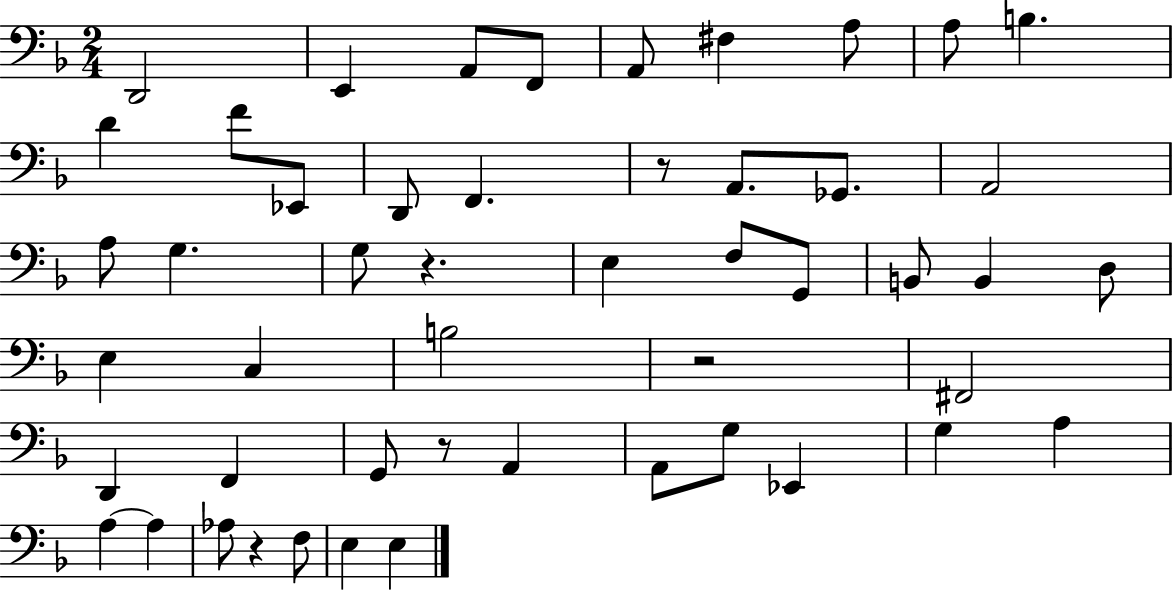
{
  \clef bass
  \numericTimeSignature
  \time 2/4
  \key f \major
  d,2 | e,4 a,8 f,8 | a,8 fis4 a8 | a8 b4. | \break d'4 f'8 ees,8 | d,8 f,4. | r8 a,8. ges,8. | a,2 | \break a8 g4. | g8 r4. | e4 f8 g,8 | b,8 b,4 d8 | \break e4 c4 | b2 | r2 | fis,2 | \break d,4 f,4 | g,8 r8 a,4 | a,8 g8 ees,4 | g4 a4 | \break a4~ a4 | aes8 r4 f8 | e4 e4 | \bar "|."
}